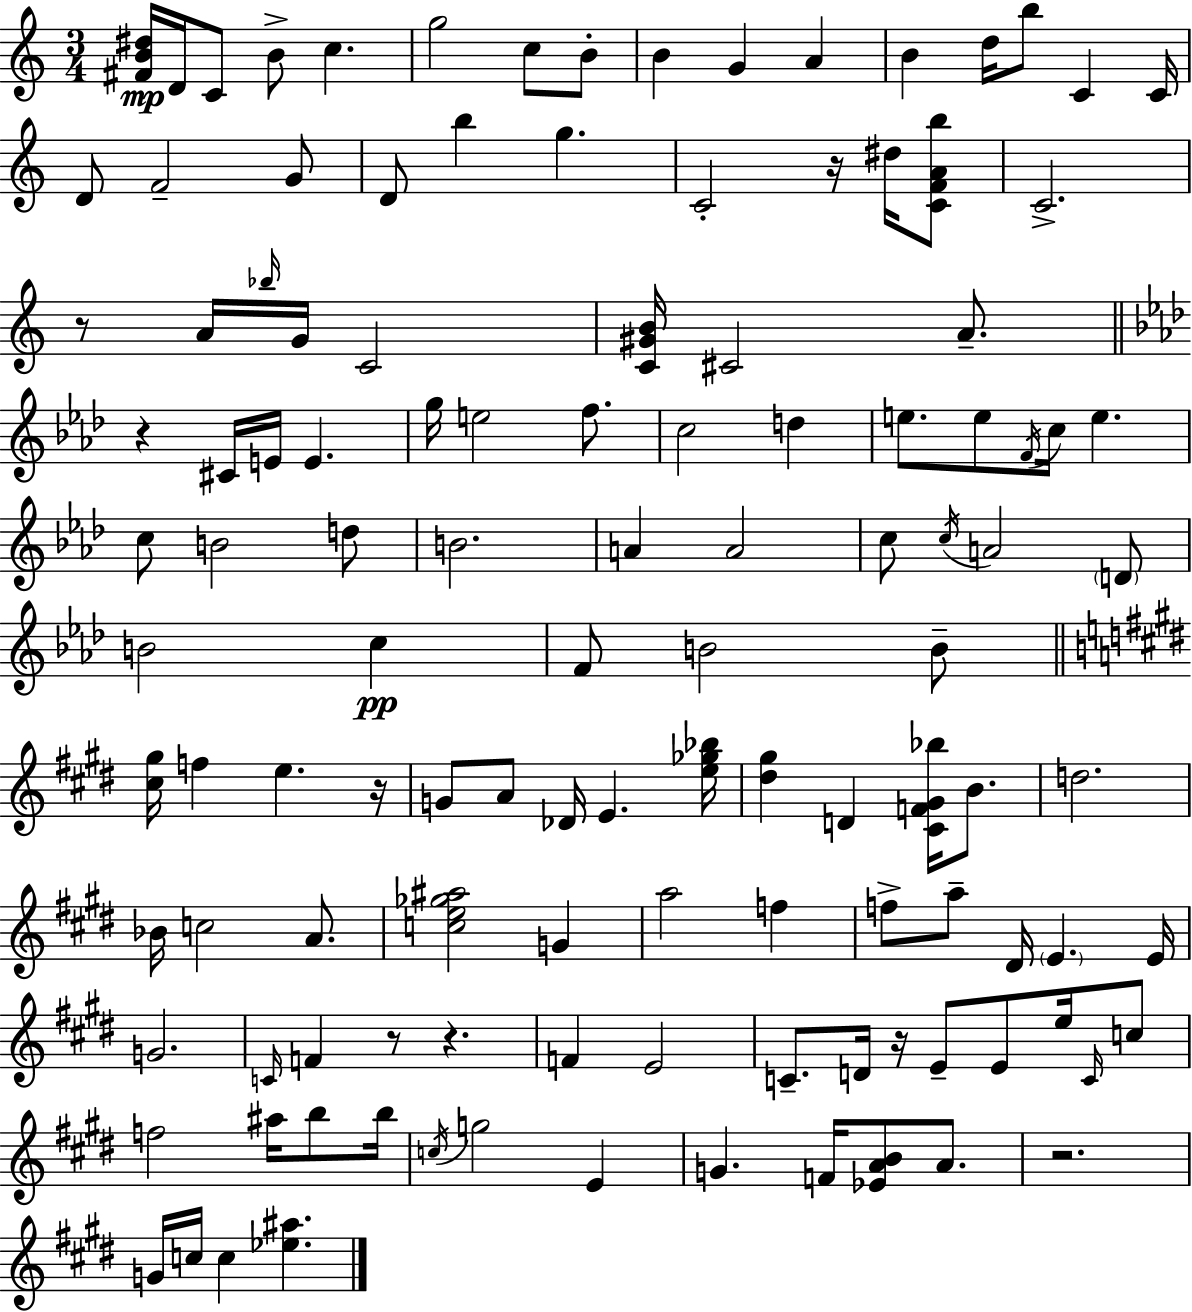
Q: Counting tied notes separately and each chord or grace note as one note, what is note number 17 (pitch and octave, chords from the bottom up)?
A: D4